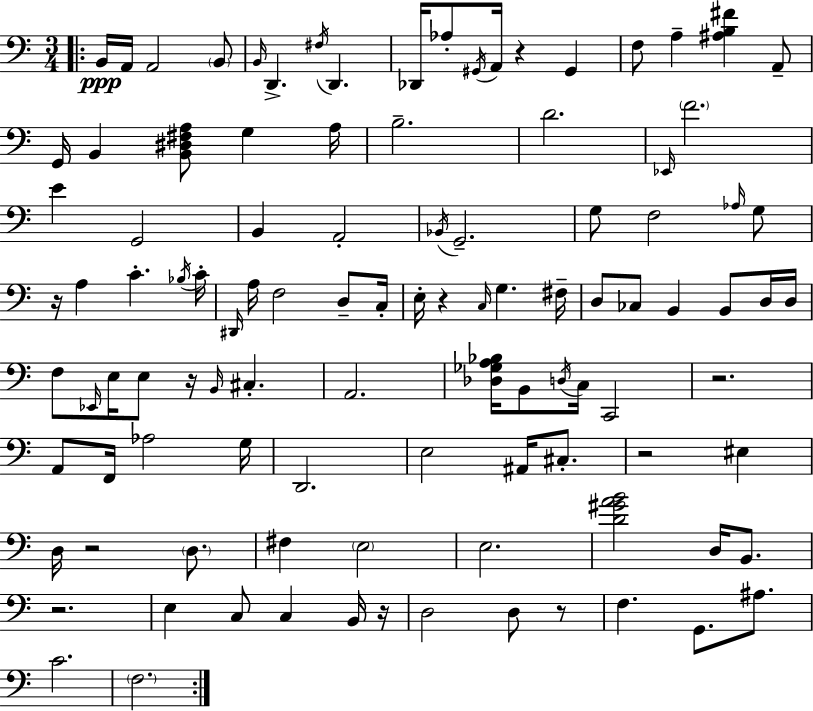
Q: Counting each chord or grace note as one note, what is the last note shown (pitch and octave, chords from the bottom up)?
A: F3